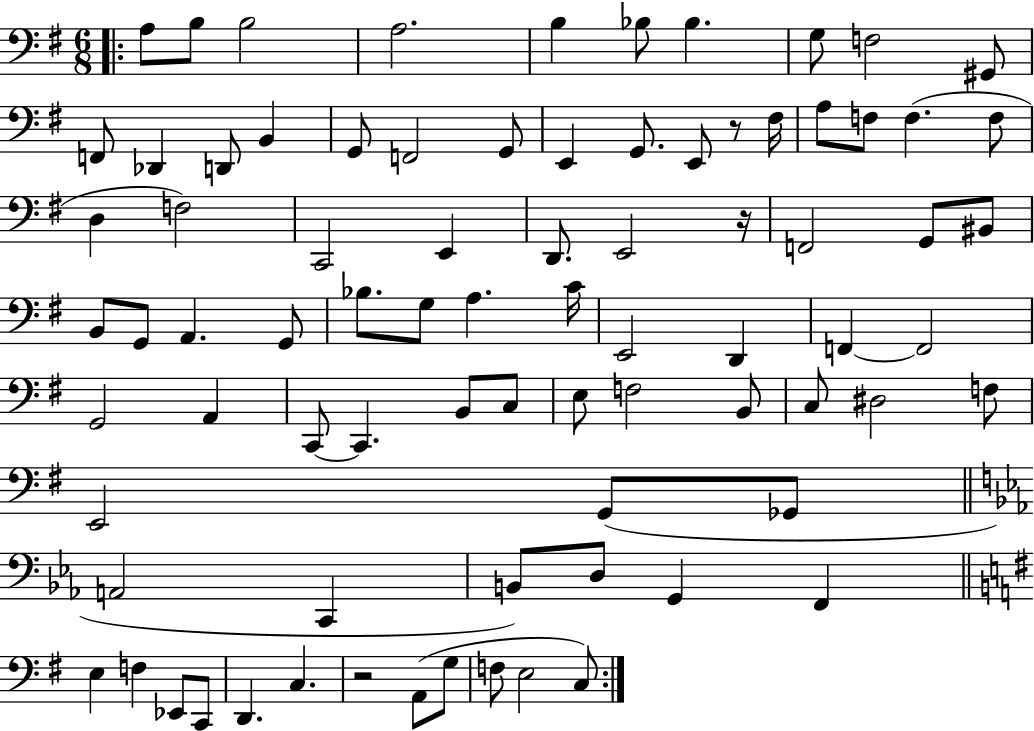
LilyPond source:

{
  \clef bass
  \numericTimeSignature
  \time 6/8
  \key g \major
  \repeat volta 2 { \bar ".|:" a8 b8 b2 | a2. | b4 bes8 bes4. | g8 f2 gis,8 | \break f,8 des,4 d,8 b,4 | g,8 f,2 g,8 | e,4 g,8. e,8 r8 fis16 | a8 f8 f4.( f8 | \break d4 f2) | c,2 e,4 | d,8. e,2 r16 | f,2 g,8 bis,8 | \break b,8 g,8 a,4. g,8 | bes8. g8 a4. c'16 | e,2 d,4 | f,4~ f,2 | \break g,2 a,4 | c,8~ c,4. b,8 c8 | e8 f2 b,8 | c8 dis2 f8 | \break e,2 g,8( ges,8 | \bar "||" \break \key ees \major a,2 c,4 | b,8) d8 g,4 f,4 | \bar "||" \break \key g \major e4 f4 ees,8 c,8 | d,4. c4. | r2 a,8( g8 | f8 e2 c8) | \break }
}